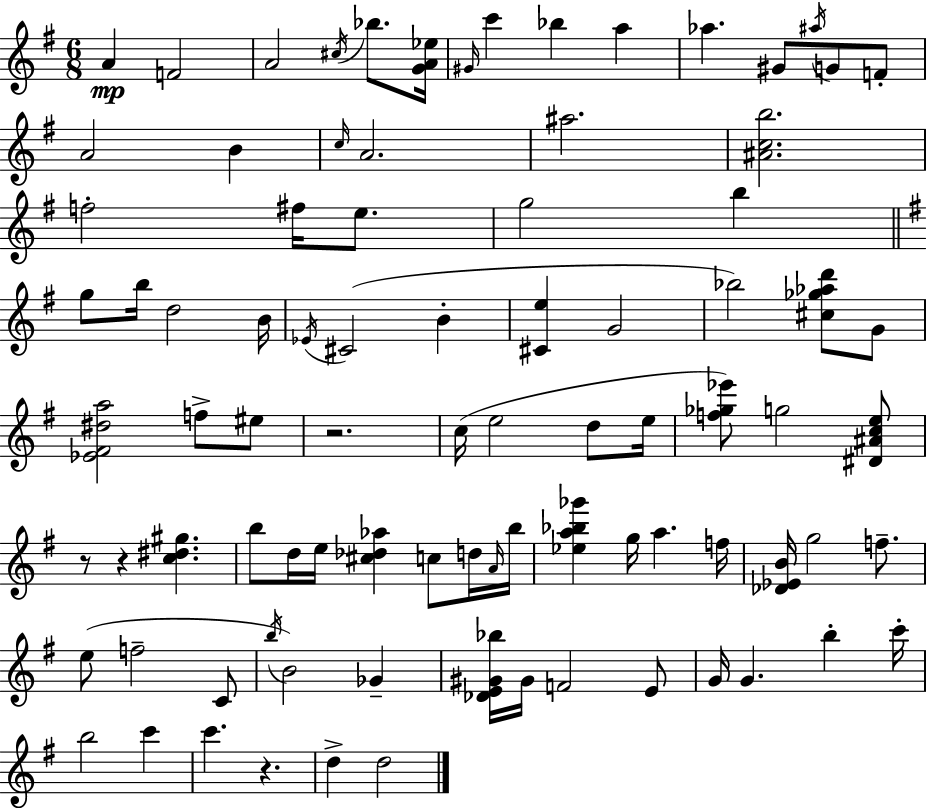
X:1
T:
M:6/8
L:1/8
K:Em
!mp!A2 =F4 | A4 {/^c/2} _b3/2 [GA_e]/2 | {^G/2} c'2 _b2 a2 | _a3 ^G {/^a/2} =G .=F |
A4 B2 | {c/2} A6 | ^a6 | [^Acb]6 |
.=f4 ^f/2 e3/2 | g4 b2 ||
K:G
g b/2 d4 B/2 | {/_E/2} (^C4 .B2 | [^Ce]2 G4 | _b4) [^c_g_ad'] =G |
[_EF^da]4 !accent!=f ^e | z6 | (c/2 e4 d e/2 | [=f_g_e']) =g4 [^D^Ac=e] |
z z2 [c^d^g]3 | b d/2 e/2 [^c_d_a]2 =c =d/2 {=A/2} b/2 | [_ea_b_g']2 =g/2 a3 =f/2 | [_D_EB]/2 g4 !tenuto!=f3/2 |
(e !tenuto!=f4 C | {/b/2} B4) !tenuto!_G2 | [_DE^G_b]/2 ^G/2 =F4 E | G/2 G3 .b2 .c'/2 |
b4 c'2 | c'3 z3 | !accent!d2 d4 |]